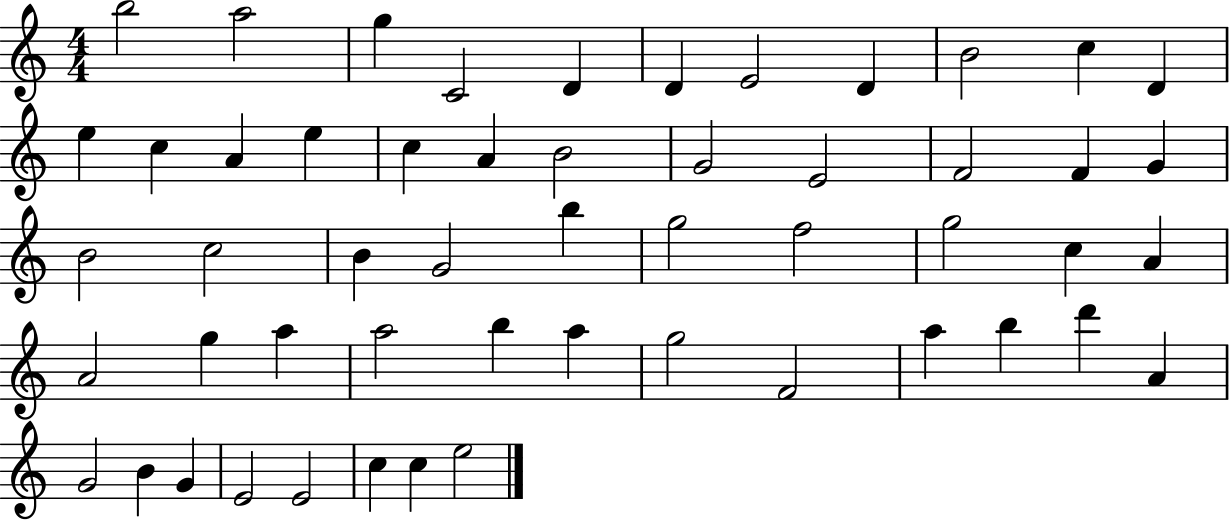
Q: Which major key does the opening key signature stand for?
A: C major